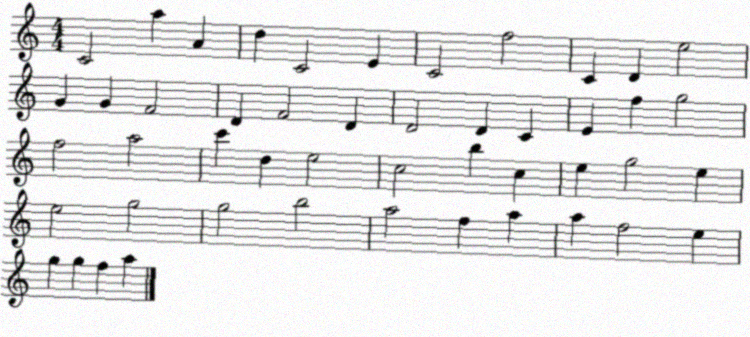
X:1
T:
M:4/4
L:1/8
K:C
C4 a2 A2 | d2 C4 E2 | C4 f4 | C2 D2 e4 |
G2 G2 F4 | D2 F4 D2 | D4 D2 C2 | E2 f2 g4 |
f4 a4 | c'2 d2 e4 | c4 b2 c2 | e2 g4 e2 |
e4 g4 | g4 b4 | a4 f2 a2 | a2 f4 e2 |
g2 g2 f2 a2 |]